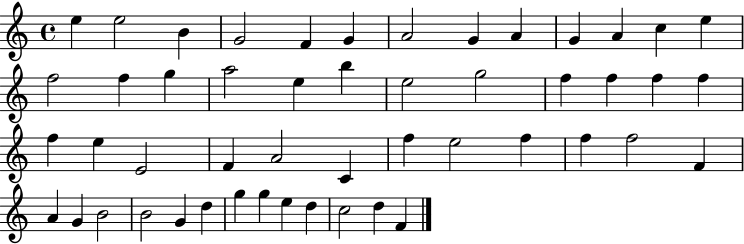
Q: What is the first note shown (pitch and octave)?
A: E5